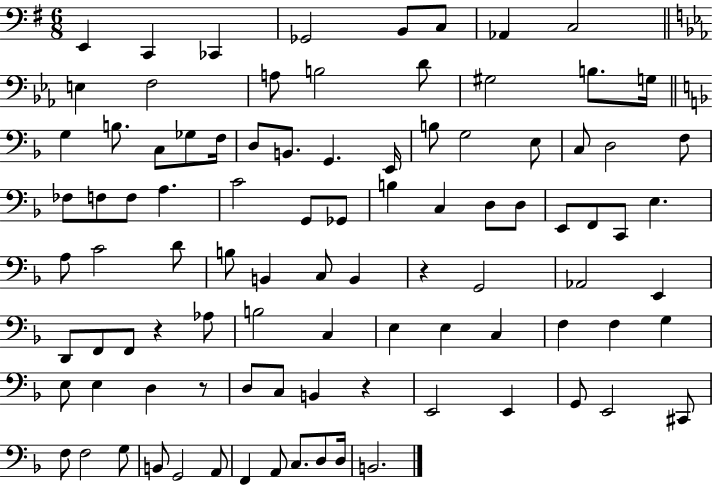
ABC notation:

X:1
T:
M:6/8
L:1/8
K:G clef=bass
E,,2 C,,2 _C,,2 | _G,,4 B,, C, | _A,,2 C,4 ||
K:Cm clef=bass
=E,2 F,4 | =A, =B,4 D | ^G,4 =B,3/2 =G,/2 ||
K:F clef=bass
G,2 =B,3/2 C, _G, F,/2 | D, =B,,3/2 G,,3 E,,/2 | =B, G,4 E, | C, D,4 F, |
_F, =F, =F, A,3 | C4 G,, _G,, | =B,2 C,2 D, D, | E,, F,, C,, E,3 |
A, C4 D | =B, =B,,2 C, =B,,2 | z2 G,,4 | _A,,4 E,,2 |
D,, F,, F,, z2 _A, | =B,4 C,2 | E,2 E,2 C,2 | F,2 F,2 G,2 |
E, E,2 D,2 z | D, C, =B,,2 z2 | E,,4 E,,2 | G,, E,,4 ^C,, |
F, F,4 G, | =B,, G,,4 A,, | F,,2 A,, C,3/2 D, D,/2 | =B,,6 |]